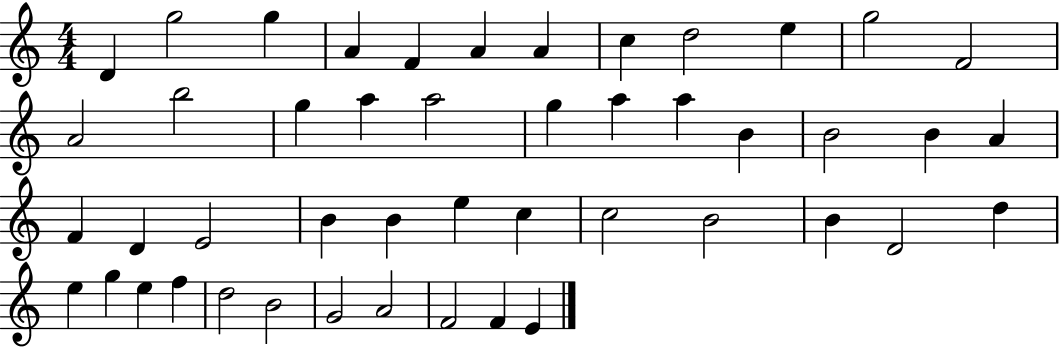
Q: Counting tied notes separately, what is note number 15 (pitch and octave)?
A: G5